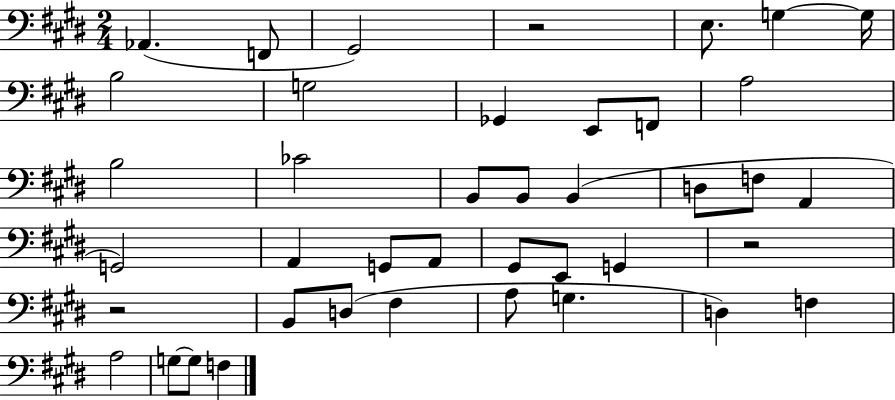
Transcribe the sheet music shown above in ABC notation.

X:1
T:
M:2/4
L:1/8
K:E clef=bass
(_A,,3 =F,, | G,,4) | z4 | E,3/2 =G,2- =G,/2 |
B,4 | =G,4 | _G,,2 E,, =F,, | A,4 |
B,4 | _C4 | B,, B,, (B,,2 | =D, =F, A,,2 |
=G,,4) | A,,2 =G,, A,, | G,, E,, =G,,2 | z4 |
z4 | B,, (=D, F,2 | A, =G,3 | =D,2) =F,2 |
A,4 | =G,- =G, =F,2 |]